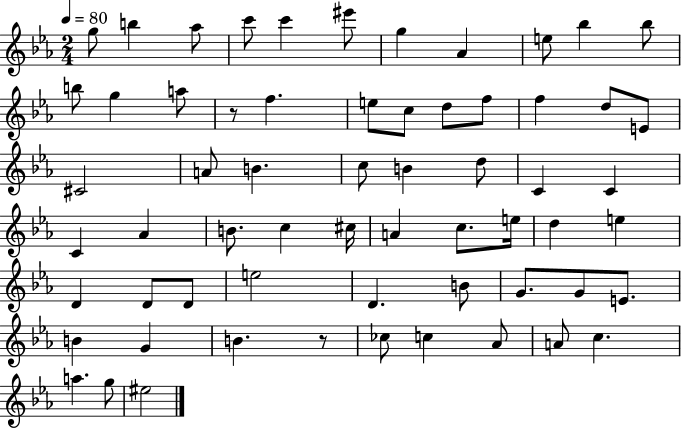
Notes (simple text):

G5/e B5/q Ab5/e C6/e C6/q E#6/e G5/q Ab4/q E5/e Bb5/q Bb5/e B5/e G5/q A5/e R/e F5/q. E5/e C5/e D5/e F5/e F5/q D5/e E4/e C#4/h A4/e B4/q. C5/e B4/q D5/e C4/q C4/q C4/q Ab4/q B4/e. C5/q C#5/s A4/q C5/e. E5/s D5/q E5/q D4/q D4/e D4/e E5/h D4/q. B4/e G4/e. G4/e E4/e. B4/q G4/q B4/q. R/e Cb5/e C5/q Ab4/e A4/e C5/q. A5/q. G5/e E#5/h